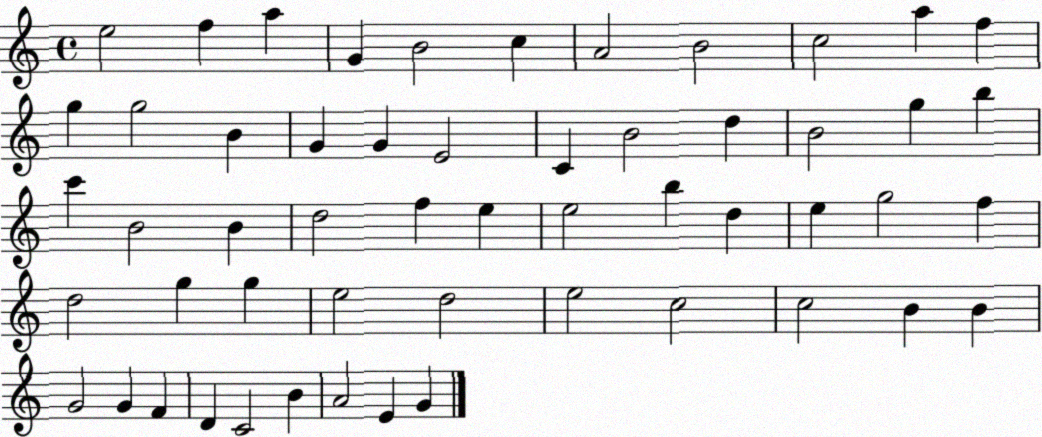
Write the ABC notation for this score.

X:1
T:
M:C
L:1/8
K:C
e4 f2 a2 | G2 B4 c2 | A4 B4 | c4 a2 f2 |
g2 g4 B2 | G2 G2 E4 | C2 B4 d2 | B4 g2 b2 |
c'2 B4 B2 | d4 f2 e2 | e4 b2 d2 | e2 g4 f2 |
d4 g2 g2 | e4 d4 | e4 c4 | c4 B2 B2 |
G4 G2 F2 | D2 C4 B2 | A4 E2 G2 |]